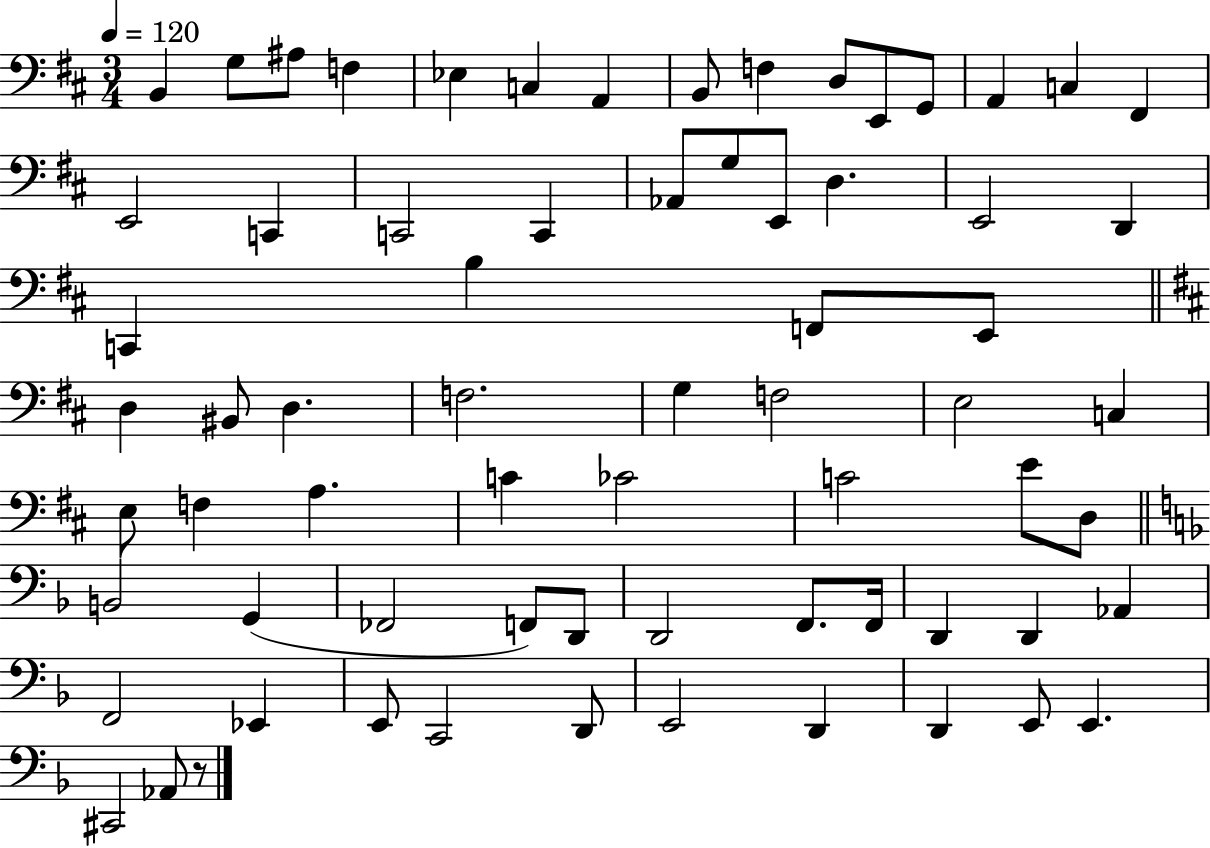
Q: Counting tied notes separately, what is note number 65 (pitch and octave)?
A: E2